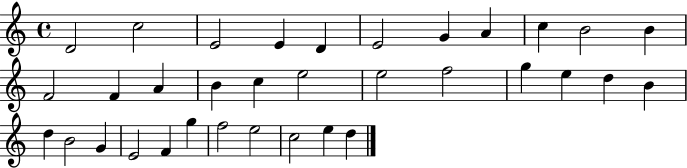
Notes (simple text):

D4/h C5/h E4/h E4/q D4/q E4/h G4/q A4/q C5/q B4/h B4/q F4/h F4/q A4/q B4/q C5/q E5/h E5/h F5/h G5/q E5/q D5/q B4/q D5/q B4/h G4/q E4/h F4/q G5/q F5/h E5/h C5/h E5/q D5/q